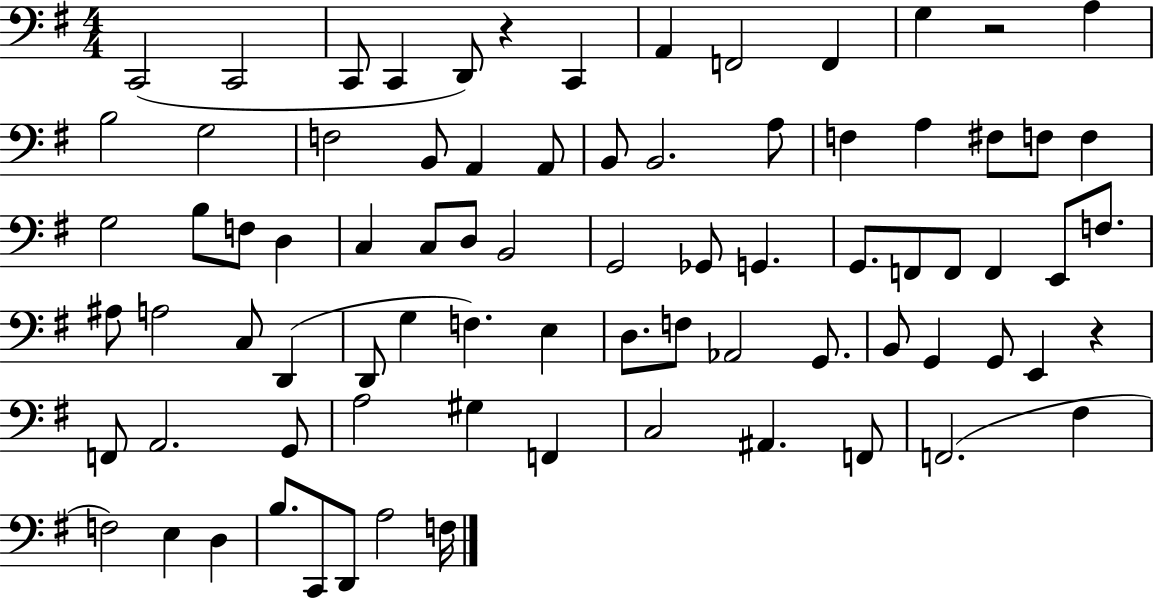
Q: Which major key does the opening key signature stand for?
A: G major